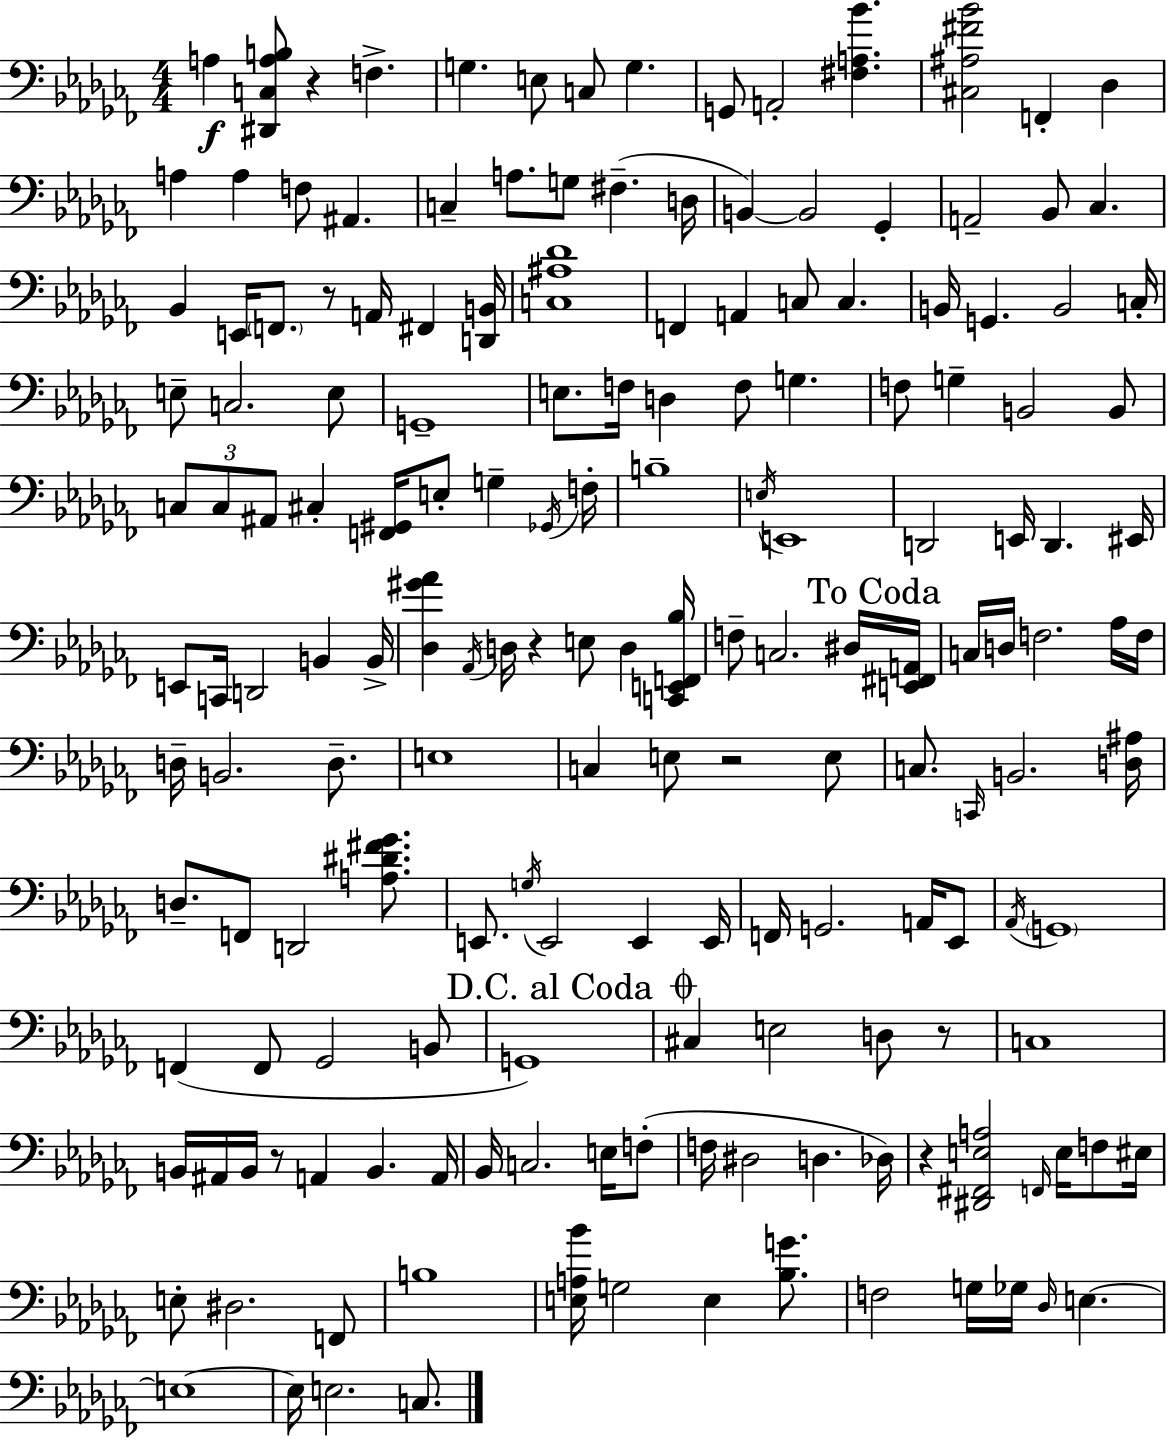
A3/q [D#2,C3,A3,B3]/e R/q F3/q. G3/q. E3/e C3/e G3/q. G2/e A2/h [F#3,A3,Bb4]/q. [C#3,A#3,F#4,Bb4]/h F2/q Db3/q A3/q A3/q F3/e A#2/q. C3/q A3/e. G3/e F#3/q. D3/s B2/q B2/h Gb2/q A2/h Bb2/e Cb3/q. Bb2/q E2/s F2/e. R/e A2/s F#2/q [D2,B2]/s [C3,A#3,Db4]/w F2/q A2/q C3/e C3/q. B2/s G2/q. B2/h C3/s E3/e C3/h. E3/e G2/w E3/e. F3/s D3/q F3/e G3/q. F3/e G3/q B2/h B2/e 3(C3/e C3/e A#2/e) C#3/q [F2,G#2]/s E3/e G3/q {Gb2/s} F3/s B3/w {E3/s} E2/w D2/h E2/s D2/q. E#2/s E2/e C2/s D2/h B2/q B2/s [Db3,G#4,Ab4]/q {Ab2/s} D3/s R/q E3/e D3/q [C2,E2,F2,Bb3]/s F3/e C3/h. D#3/s [E2,F#2,A2]/s C3/s D3/s F3/h. Ab3/s F3/s D3/s B2/h. D3/e. E3/w C3/q E3/e R/h E3/e C3/e. {C2/s} B2/h. [D3,A#3]/s D3/e. F2/e D2/h [A3,D#4,F#4,Gb4]/e. E2/e. {G3/s} E2/h E2/q E2/s F2/s G2/h. A2/s Eb2/e {Ab2/s} G2/w F2/q F2/e Gb2/h B2/e G2/w C#3/q E3/h D3/e R/e C3/w B2/s A#2/s B2/s R/e A2/q B2/q. A2/s Bb2/s C3/h. E3/s F3/e F3/s D#3/h D3/q. Db3/s R/q [D#2,F#2,E3,A3]/h {F2/s} E3/s F3/e E#3/s E3/e D#3/h. F2/e B3/w [E3,A3,Bb4]/s G3/h E3/q [Bb3,G4]/e. F3/h G3/s Gb3/s {Db3/s} E3/q. E3/w E3/s E3/h. C3/e.